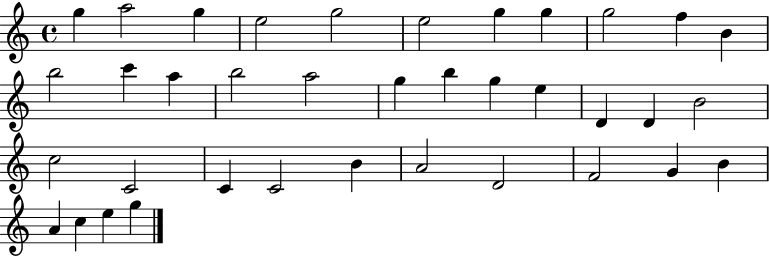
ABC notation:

X:1
T:
M:C
L:1/8
K:C
g2 a4 g2 | e4 g4 | e4 g2 g2 | g4 f2 B2 |
b4 c'2 a2 | b4 a4 | g2 b2 g2 e2 | D2 D2 B4 |
c4 C4 | C2 C4 B2 | A4 D4 | F4 G2 B2 |
A2 c2 e2 g2 |]